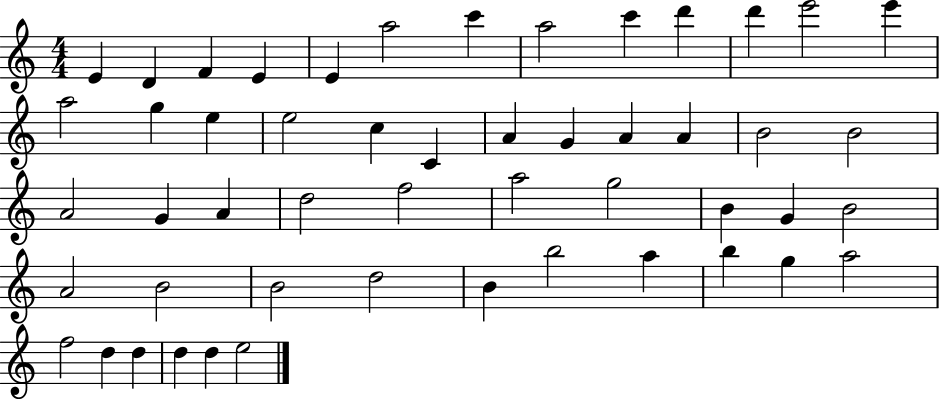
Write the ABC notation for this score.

X:1
T:
M:4/4
L:1/8
K:C
E2 D2 F2 E2 | E2 a4 c'2 | a4 c'2 d'2 | d'2 e'4 e'2 |
a4 g2 e2 | e4 c2 C2 | A2 G2 A2 A2 | B4 B4 |
A4 G2 A2 | d4 f4 | a4 g4 | B2 G2 B4 |
A4 B4 | B4 d4 | B2 b4 a2 | b2 g2 a4 |
f4 d2 d2 | d2 d2 e4 |]